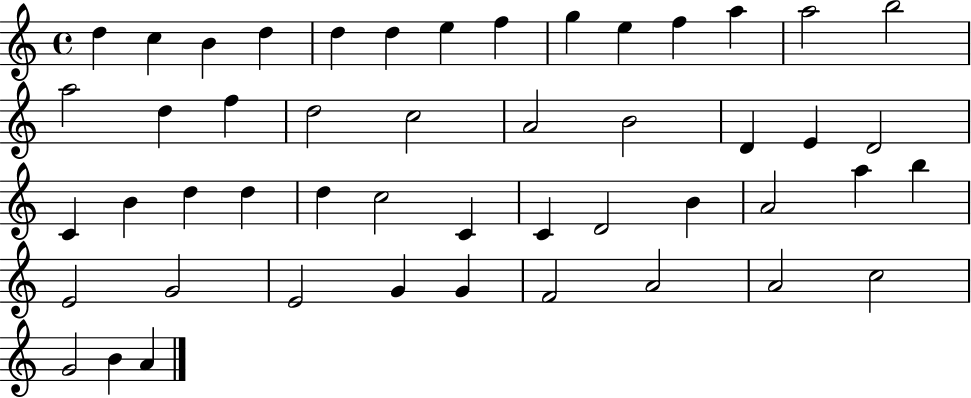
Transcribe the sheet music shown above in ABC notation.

X:1
T:
M:C
L:1/8
K:C
d2 c2 B2 d2 | d2 d2 e2 f2 | g2 e2 f2 a2 | a4 b4 |
a4 d2 f2 | d4 c4 | A4 B4 | D2 E2 D4 |
C2 B2 d2 d2 | d2 c4 C2 | C2 D4 B2 | A4 a2 b2 |
E4 G4 | E4 G2 G2 | F4 A4 | A4 c4 |
G4 B2 A2 |]